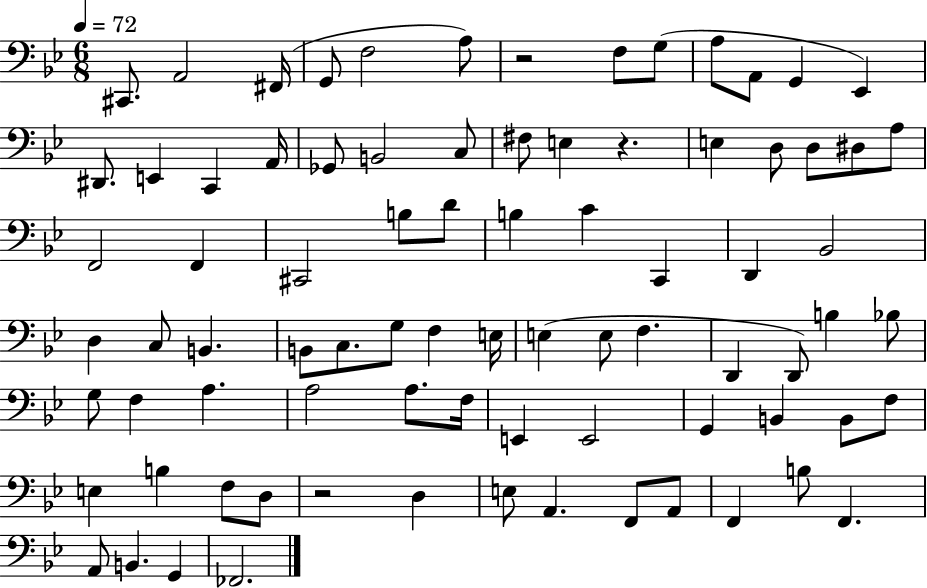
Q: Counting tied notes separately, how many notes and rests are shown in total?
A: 82